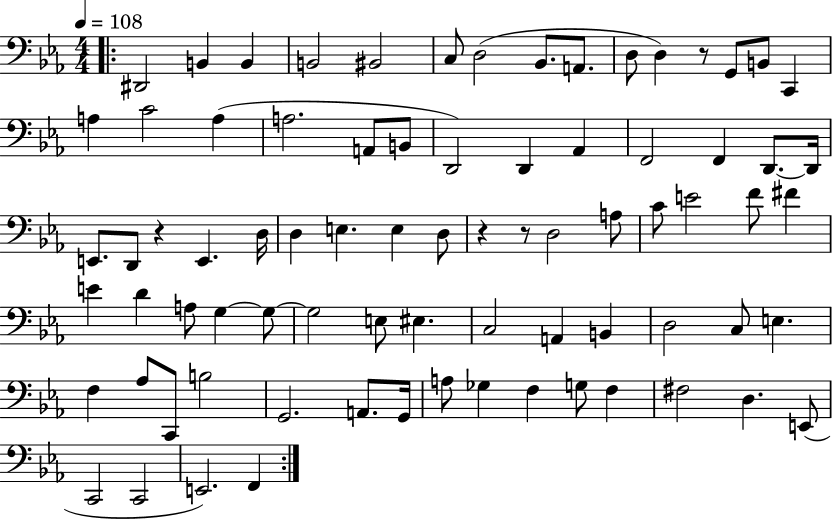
{
  \clef bass
  \numericTimeSignature
  \time 4/4
  \key ees \major
  \tempo 4 = 108
  \repeat volta 2 { \bar ".|:" dis,2 b,4 b,4 | b,2 bis,2 | c8 d2( bes,8. a,8. | d8 d4) r8 g,8 b,8 c,4 | \break a4 c'2 a4( | a2. a,8 b,8 | d,2) d,4 aes,4 | f,2 f,4 d,8.~ d,16 | \break e,8. d,8 r4 e,4. d16 | d4 e4. e4 d8 | r4 r8 d2 a8 | c'8 e'2 f'8 fis'4 | \break e'4 d'4 a8 g4~ g8~ | g2 e8 eis4. | c2 a,4 b,4 | d2 c8 e4. | \break f4 aes8 c,8 b2 | g,2. a,8. g,16 | a8 ges4 f4 g8 f4 | fis2 d4. e,8( | \break c,2 c,2 | e,2.) f,4 | }
}